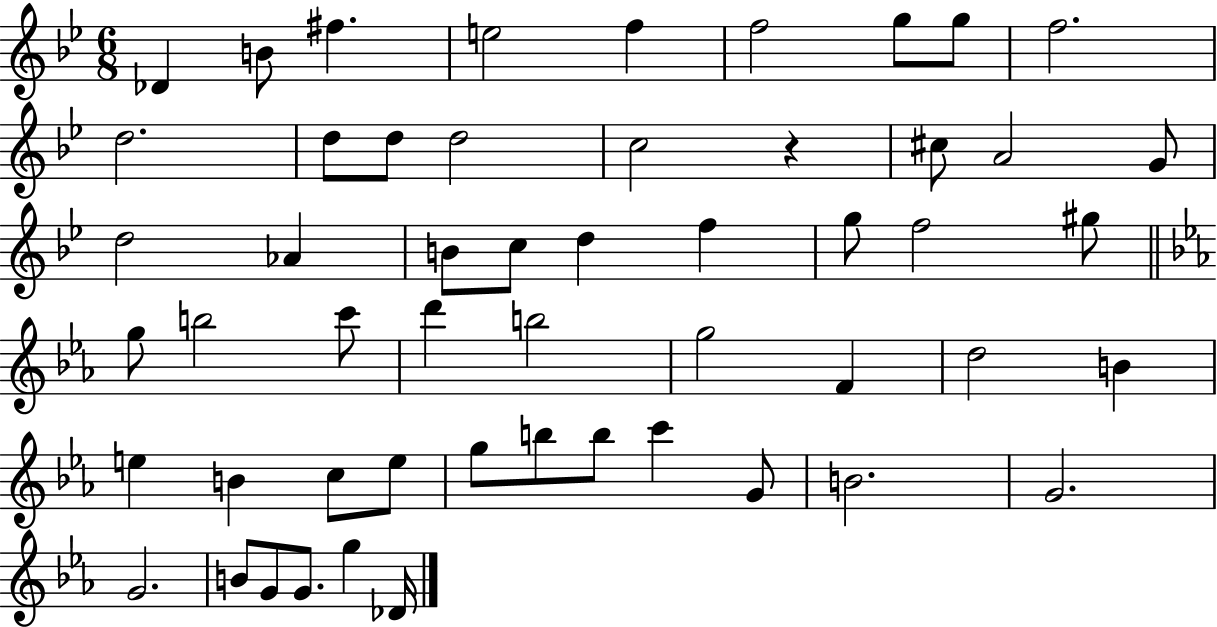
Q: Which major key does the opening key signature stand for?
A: Bb major